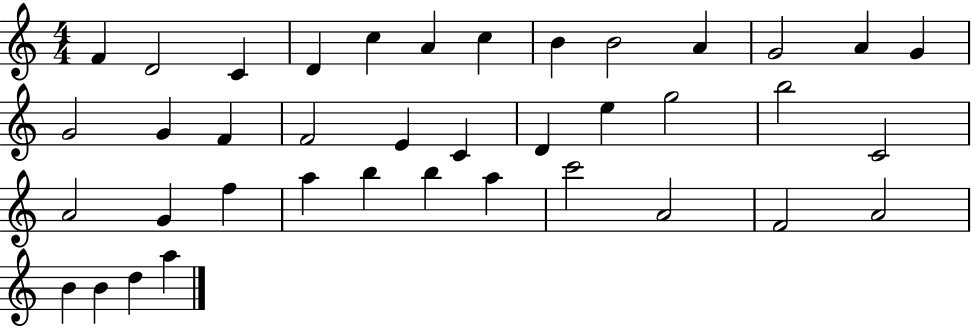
X:1
T:
M:4/4
L:1/8
K:C
F2 D4 C2 | D2 c2 A2 c2 | B2 B4 A2 | G4 A2 G2 |
G4 G2 F2 | F4 E2 C2 | D2 e2 g4 | b4 C4 |
A4 G2 f2 | a2 b2 b2 a2 | c'4 A4 | F4 A4 |
B2 B2 d2 a2 |]